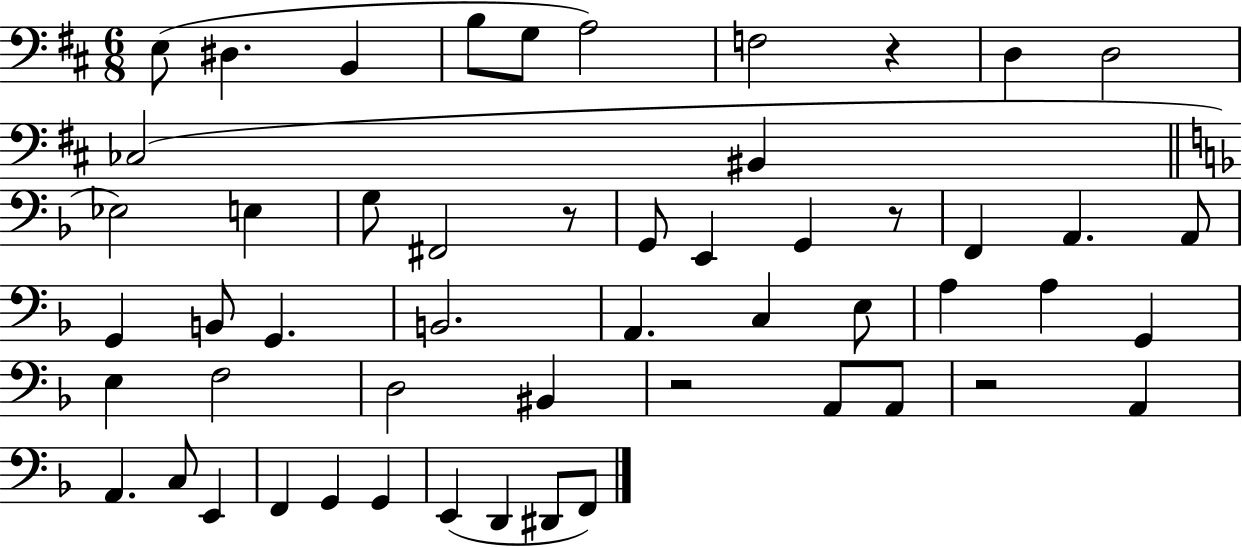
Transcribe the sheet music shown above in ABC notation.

X:1
T:
M:6/8
L:1/8
K:D clef=bass
(E, ^D,3 B,,2 | B, G, A,4) | =F,4 z2 | D,2 D,4 |
(_C,4 ^B,,2 ||
K:F clef=bass
_E,4) =E,2 | G, ^F,,4 z | G,, E,,2 G,,2 z | F,,2 A,,3 A,, |
G,,2 =B,, G,,3 | =B,,6 | A,,3 C,2 E, | A,2 A,2 G,,2 |
E,2 F,4 | D,4 ^B,,2 | z4 A,, A,, | z4 A,,2 |
A,,3 C, E,,2 | F,,2 G,,2 G,,2 | (E,,2 D,,2 ^D,, F,,) |]